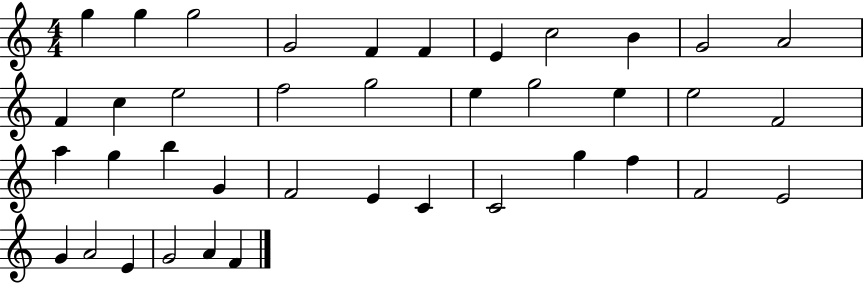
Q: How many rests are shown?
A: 0